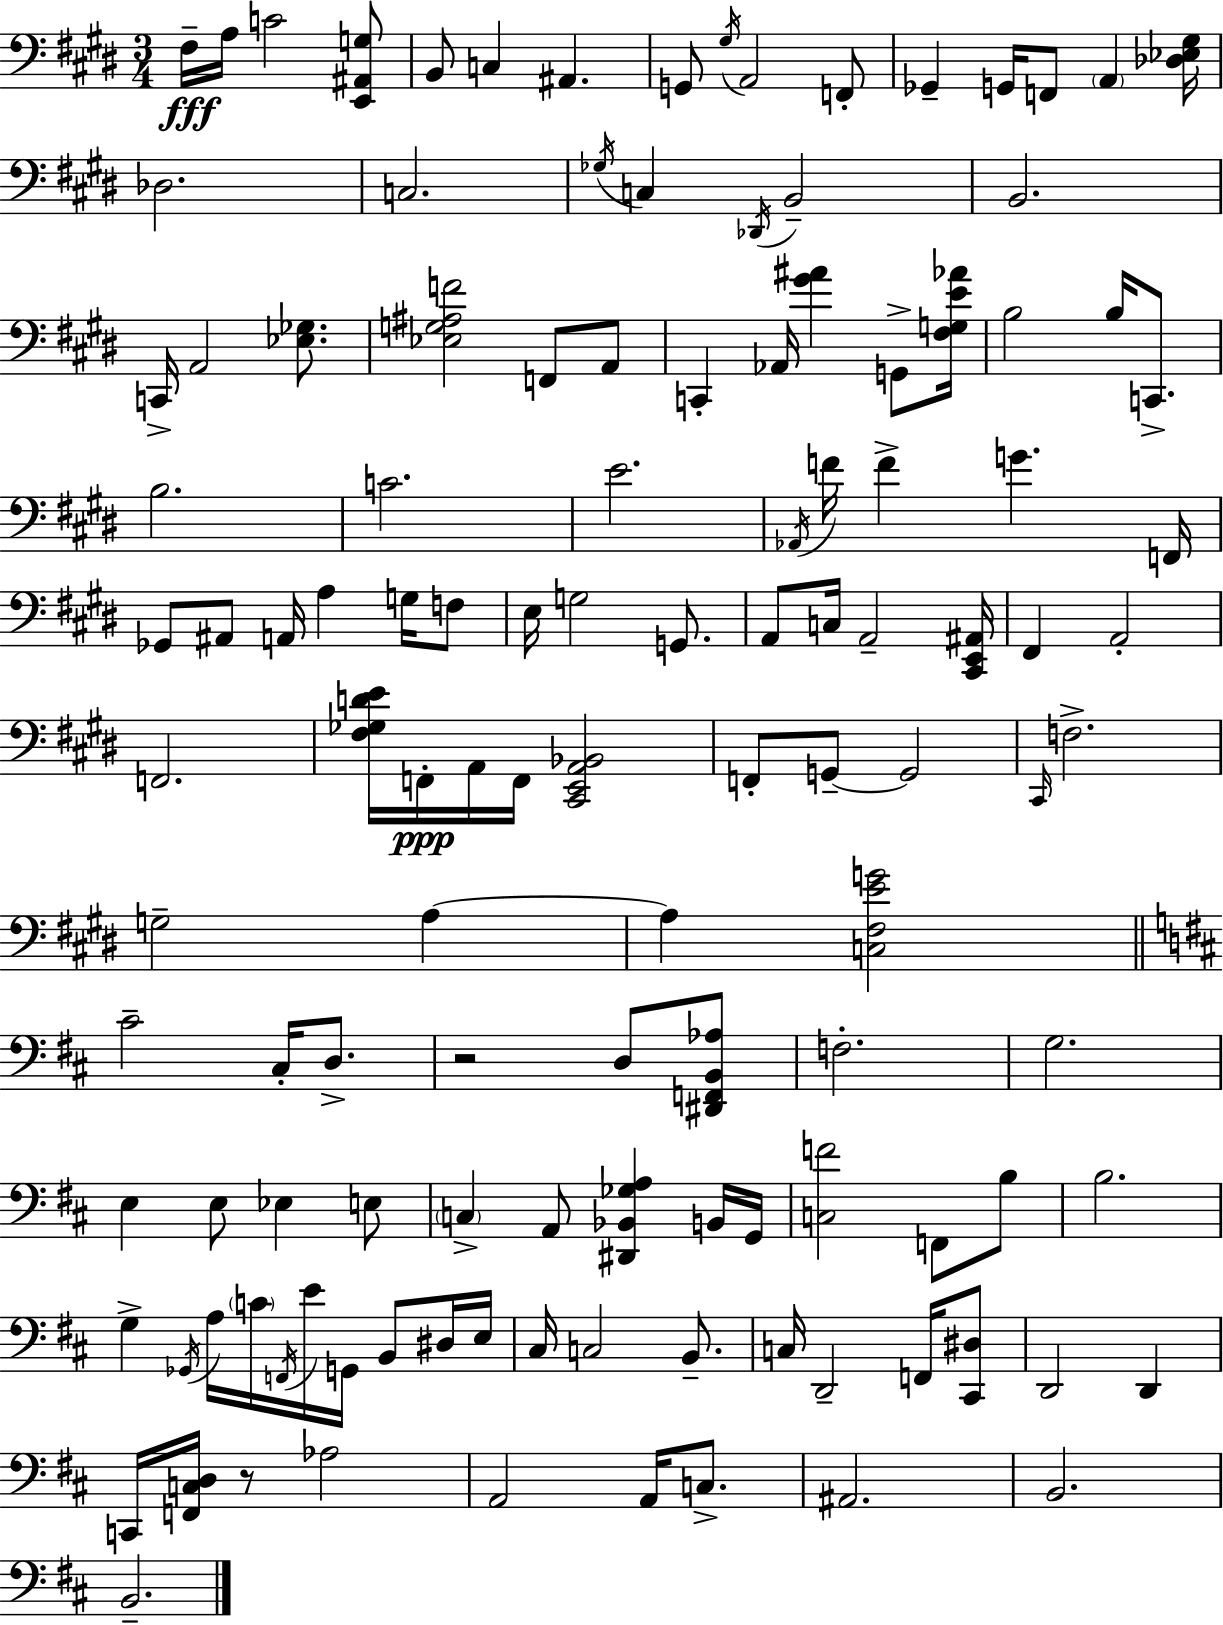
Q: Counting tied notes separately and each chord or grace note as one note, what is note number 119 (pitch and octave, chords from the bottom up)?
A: A2